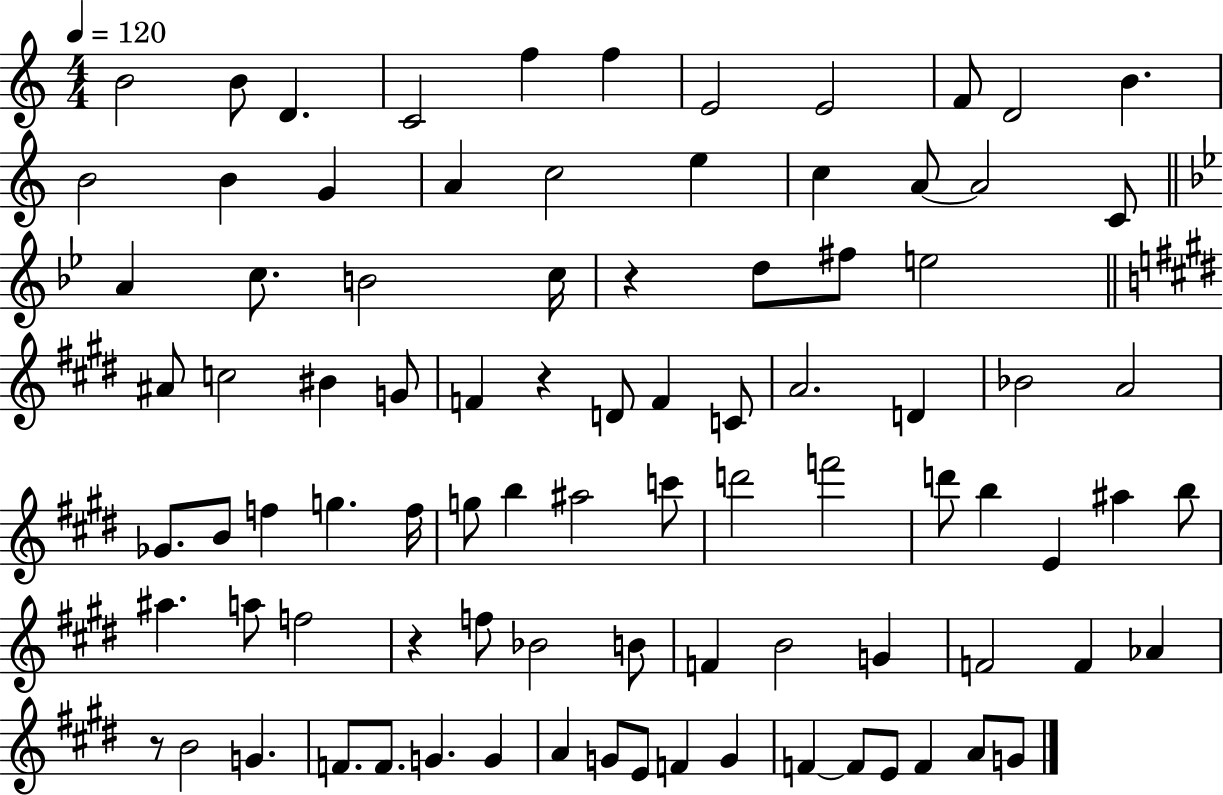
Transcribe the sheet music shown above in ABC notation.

X:1
T:
M:4/4
L:1/8
Q:1/4=120
K:C
B4 B D3 | C4 f2 f2 | E4 E4 | F D4 B3 |
B4 B2 G2 | A2 c4 e2 | c2 A- A4 C ||
K:Bb
A2 c3/2 =B4 c/2 | z2 d ^f =e4 ||
K:E
^A =c4 ^B2 =G | =F2 z2 =D =F2 =C | A6 =D2 | _B4 A4 |
_G3/2 B =f2 =g3 =f/2 | =g b2 ^a4 =c' | =d'4 =f'4 | =d' b2 E2 ^a2 b |
^a3 =a =f4 | z2 =f _B4 =B | =F2 B4 =G2 | =F4 =F2 _A2 |
z B4 =G3 | =F3/2 =F3/2 =G3 =G2 | A2 =G E =F2 =G2 | =F2- =F E =F2 A =G |]